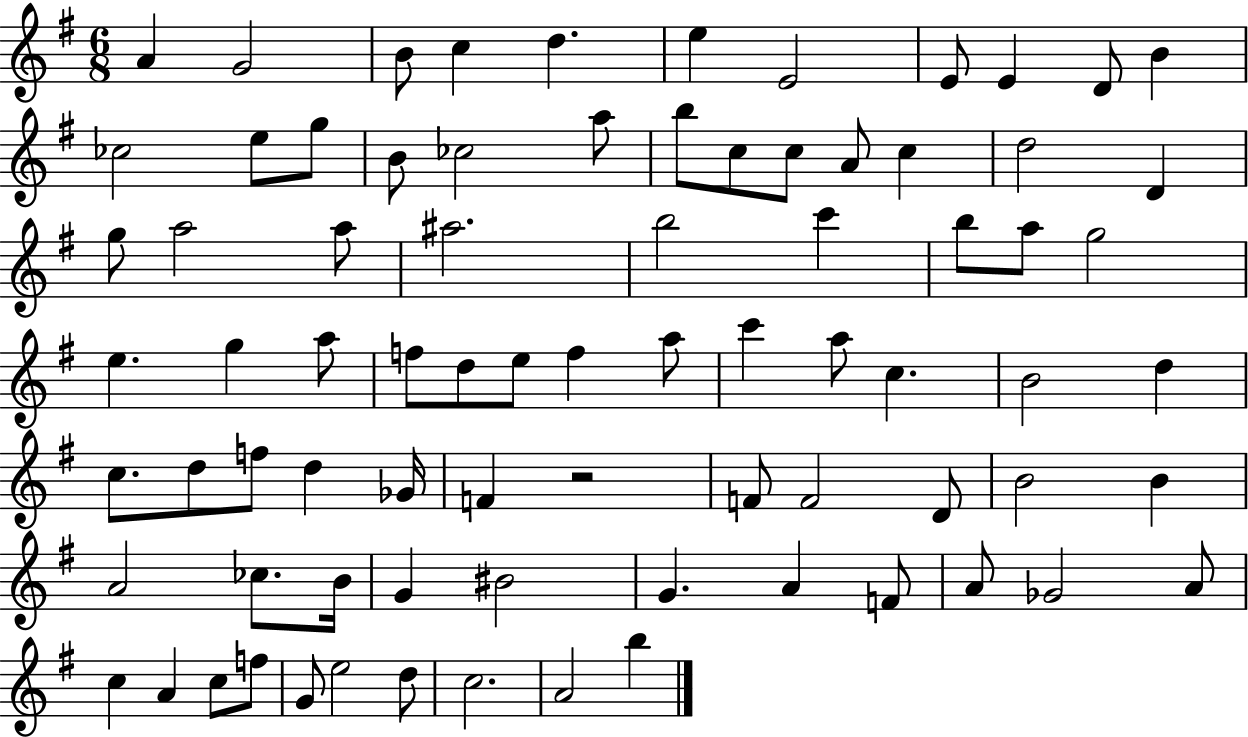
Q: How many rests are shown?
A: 1